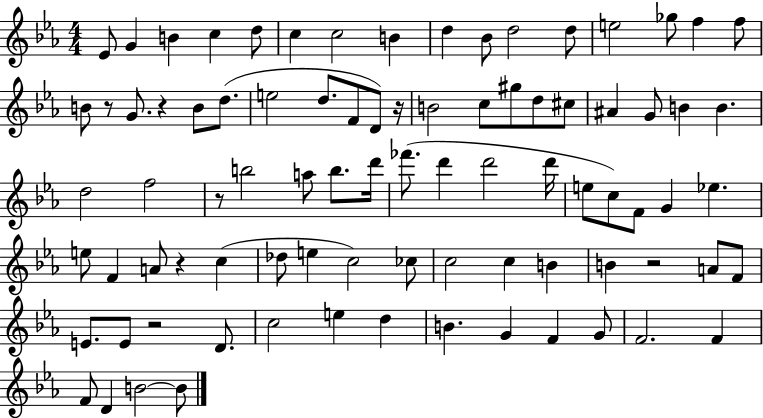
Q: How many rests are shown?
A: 7